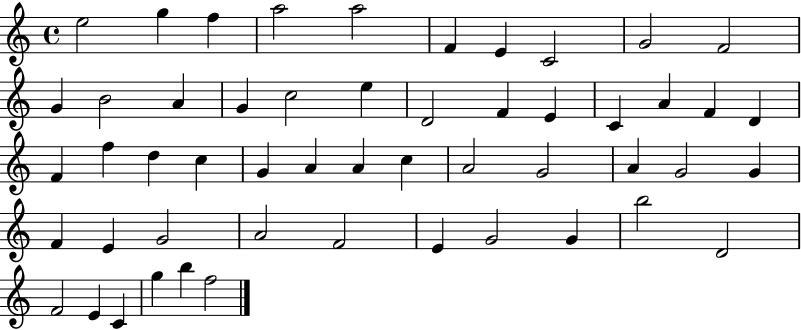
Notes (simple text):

E5/h G5/q F5/q A5/h A5/h F4/q E4/q C4/h G4/h F4/h G4/q B4/h A4/q G4/q C5/h E5/q D4/h F4/q E4/q C4/q A4/q F4/q D4/q F4/q F5/q D5/q C5/q G4/q A4/q A4/q C5/q A4/h G4/h A4/q G4/h G4/q F4/q E4/q G4/h A4/h F4/h E4/q G4/h G4/q B5/h D4/h F4/h E4/q C4/q G5/q B5/q F5/h